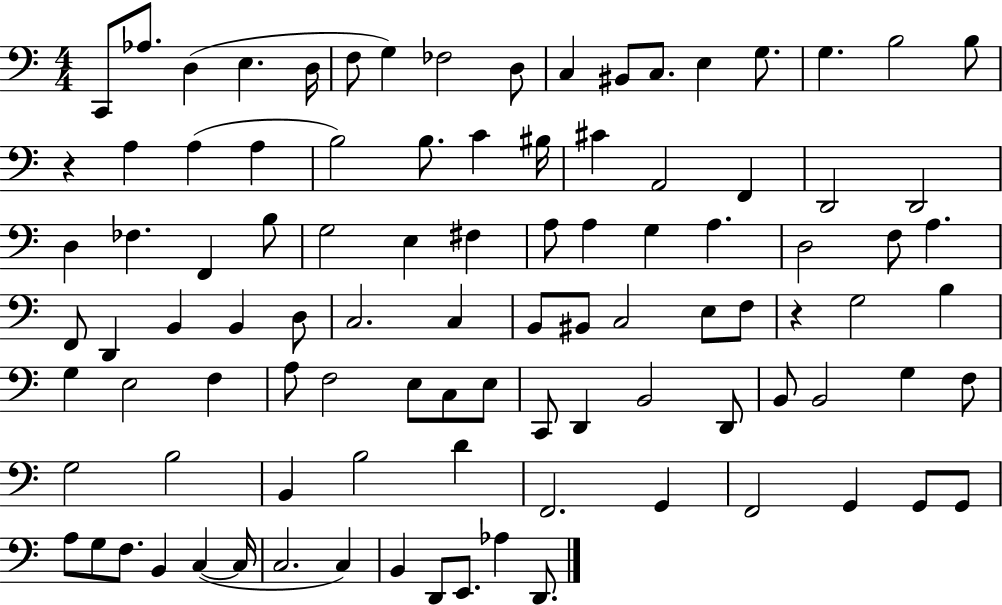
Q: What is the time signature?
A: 4/4